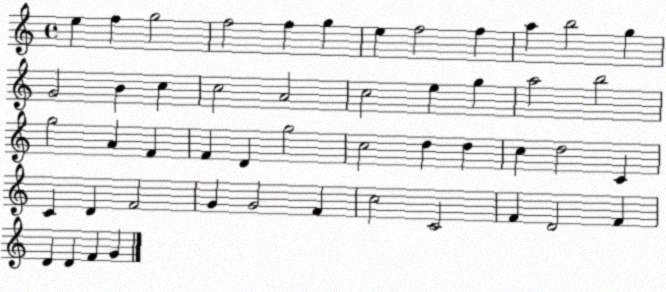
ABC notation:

X:1
T:
M:C
L:1/8
K:C
e2 f2 g4 | f4 f2 g2 | e2 f4 f2 | a2 b4 g2 |
G4 B2 c2 | c4 A4 | c4 e2 g2 | a4 b4 |
g4 A2 F2 | F2 D2 g4 | c4 d2 d2 | c2 d4 C2 |
C2 D2 F4 | G2 G4 F2 | c4 C4 | F2 D4 F2 |
D2 D2 F2 G2 |]